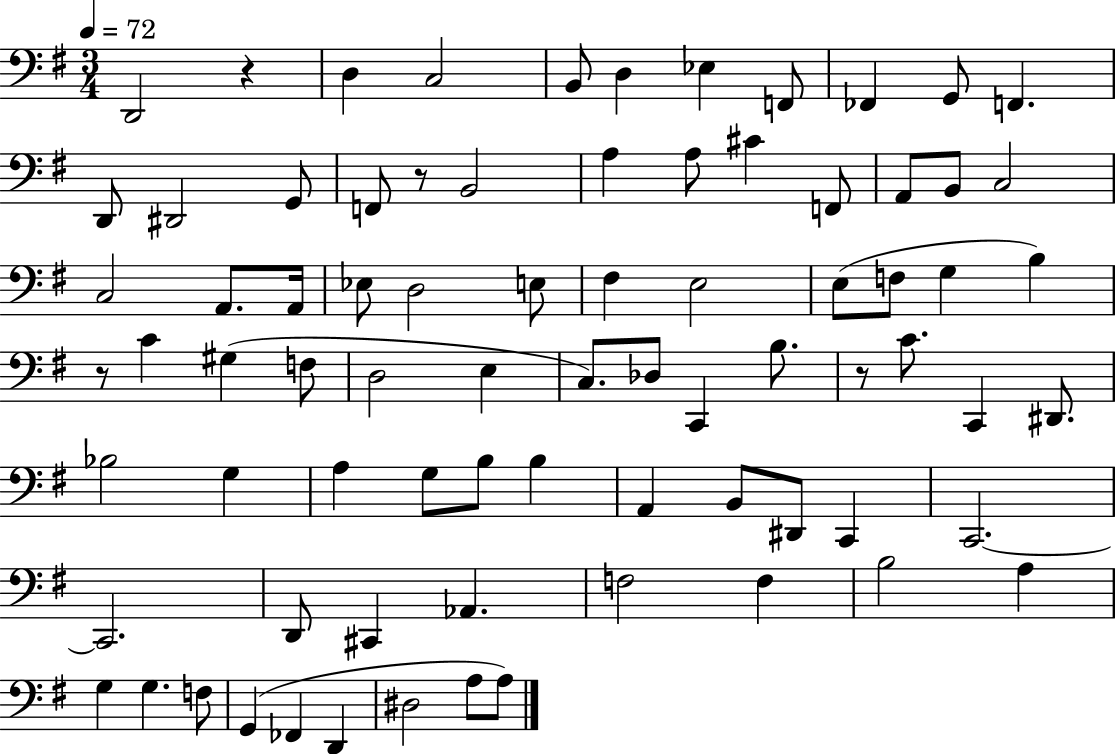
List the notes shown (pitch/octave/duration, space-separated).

D2/h R/q D3/q C3/h B2/e D3/q Eb3/q F2/e Fb2/q G2/e F2/q. D2/e D#2/h G2/e F2/e R/e B2/h A3/q A3/e C#4/q F2/e A2/e B2/e C3/h C3/h A2/e. A2/s Eb3/e D3/h E3/e F#3/q E3/h E3/e F3/e G3/q B3/q R/e C4/q G#3/q F3/e D3/h E3/q C3/e. Db3/e C2/q B3/e. R/e C4/e. C2/q D#2/e. Bb3/h G3/q A3/q G3/e B3/e B3/q A2/q B2/e D#2/e C2/q C2/h. C2/h. D2/e C#2/q Ab2/q. F3/h F3/q B3/h A3/q G3/q G3/q. F3/e G2/q Fb2/q D2/q D#3/h A3/e A3/e